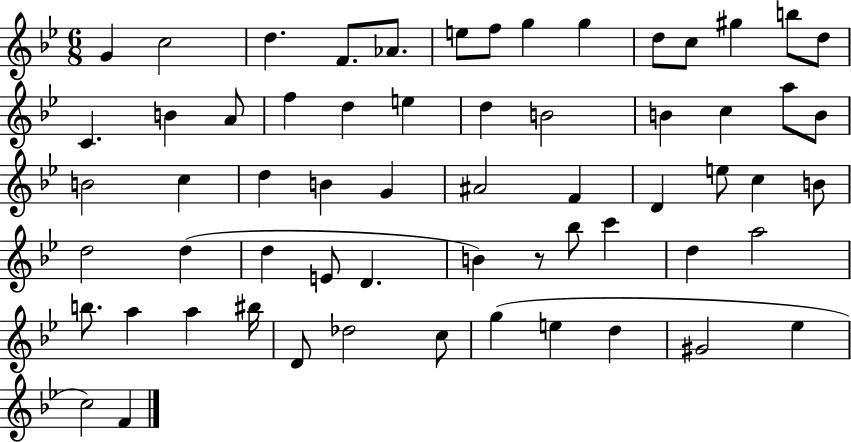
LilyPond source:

{
  \clef treble
  \numericTimeSignature
  \time 6/8
  \key bes \major
  g'4 c''2 | d''4. f'8. aes'8. | e''8 f''8 g''4 g''4 | d''8 c''8 gis''4 b''8 d''8 | \break c'4. b'4 a'8 | f''4 d''4 e''4 | d''4 b'2 | b'4 c''4 a''8 b'8 | \break b'2 c''4 | d''4 b'4 g'4 | ais'2 f'4 | d'4 e''8 c''4 b'8 | \break d''2 d''4( | d''4 e'8 d'4. | b'4) r8 bes''8 c'''4 | d''4 a''2 | \break b''8. a''4 a''4 bis''16 | d'8 des''2 c''8 | g''4( e''4 d''4 | gis'2 ees''4 | \break c''2) f'4 | \bar "|."
}